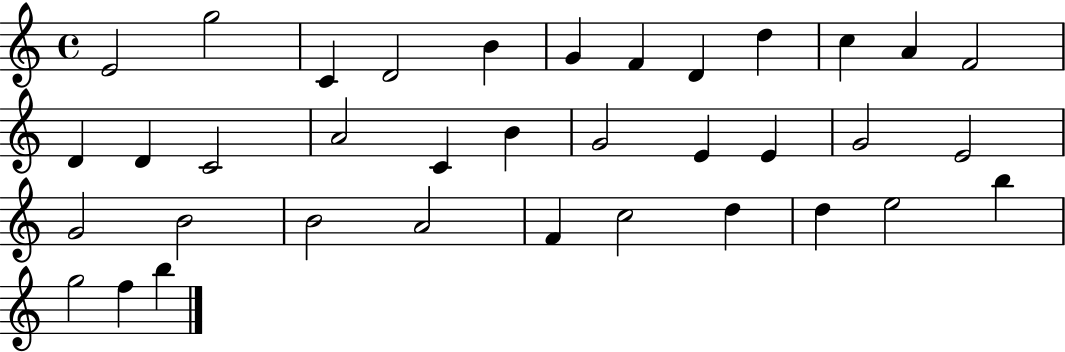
{
  \clef treble
  \time 4/4
  \defaultTimeSignature
  \key c \major
  e'2 g''2 | c'4 d'2 b'4 | g'4 f'4 d'4 d''4 | c''4 a'4 f'2 | \break d'4 d'4 c'2 | a'2 c'4 b'4 | g'2 e'4 e'4 | g'2 e'2 | \break g'2 b'2 | b'2 a'2 | f'4 c''2 d''4 | d''4 e''2 b''4 | \break g''2 f''4 b''4 | \bar "|."
}